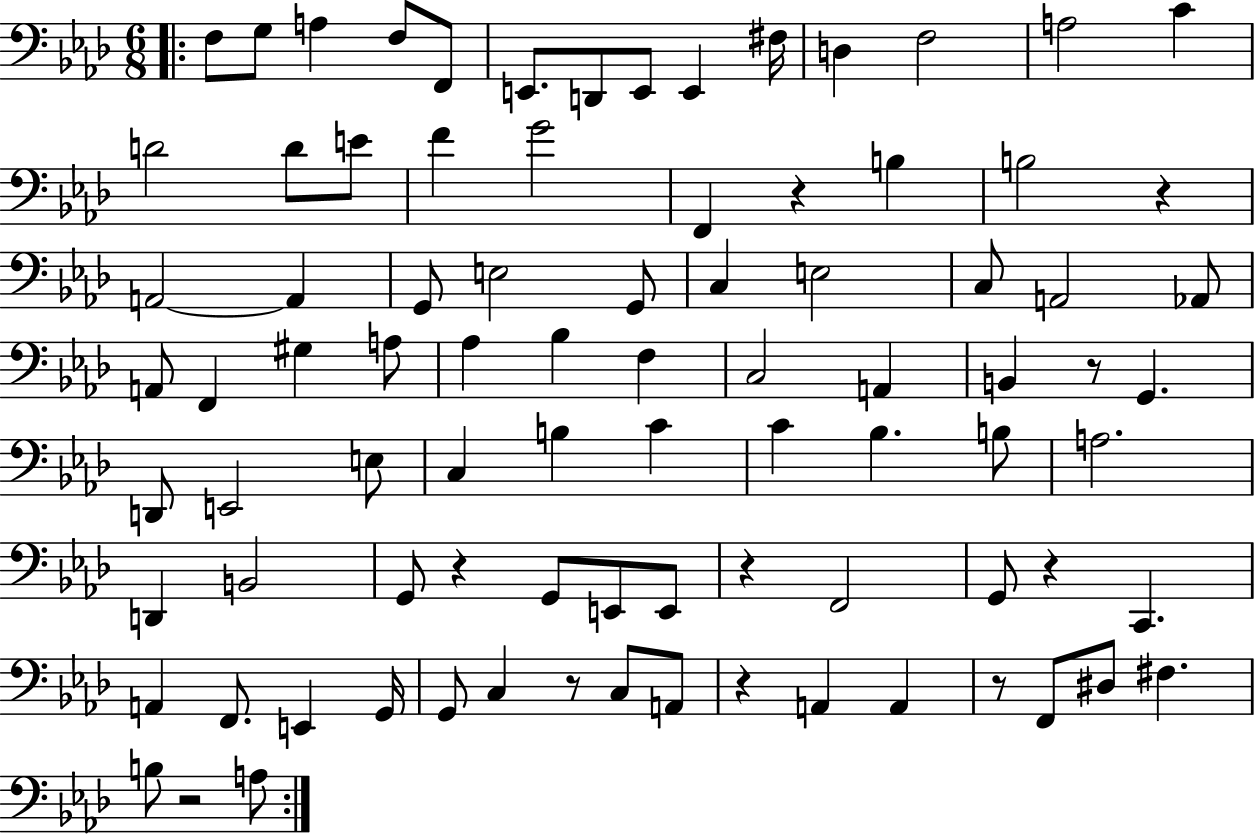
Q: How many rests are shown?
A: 10